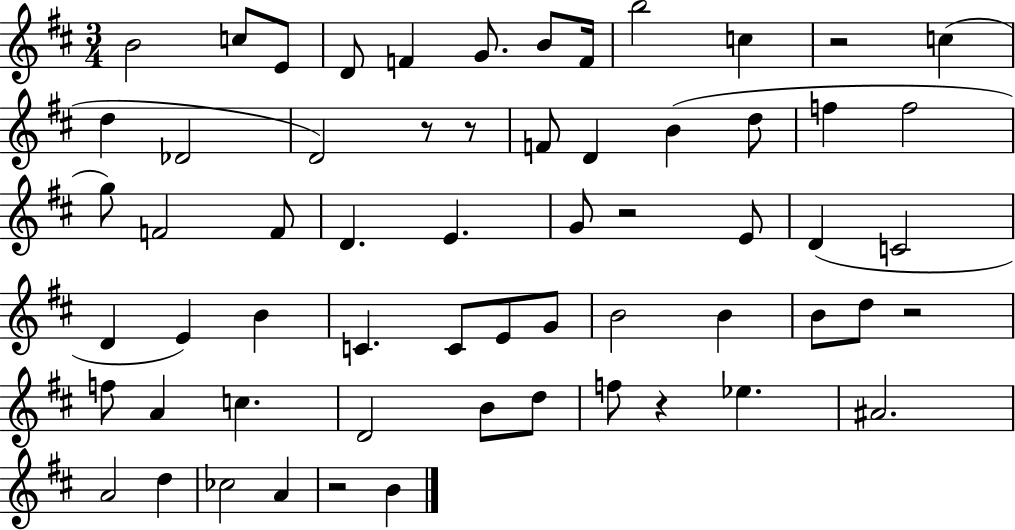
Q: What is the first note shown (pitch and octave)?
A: B4